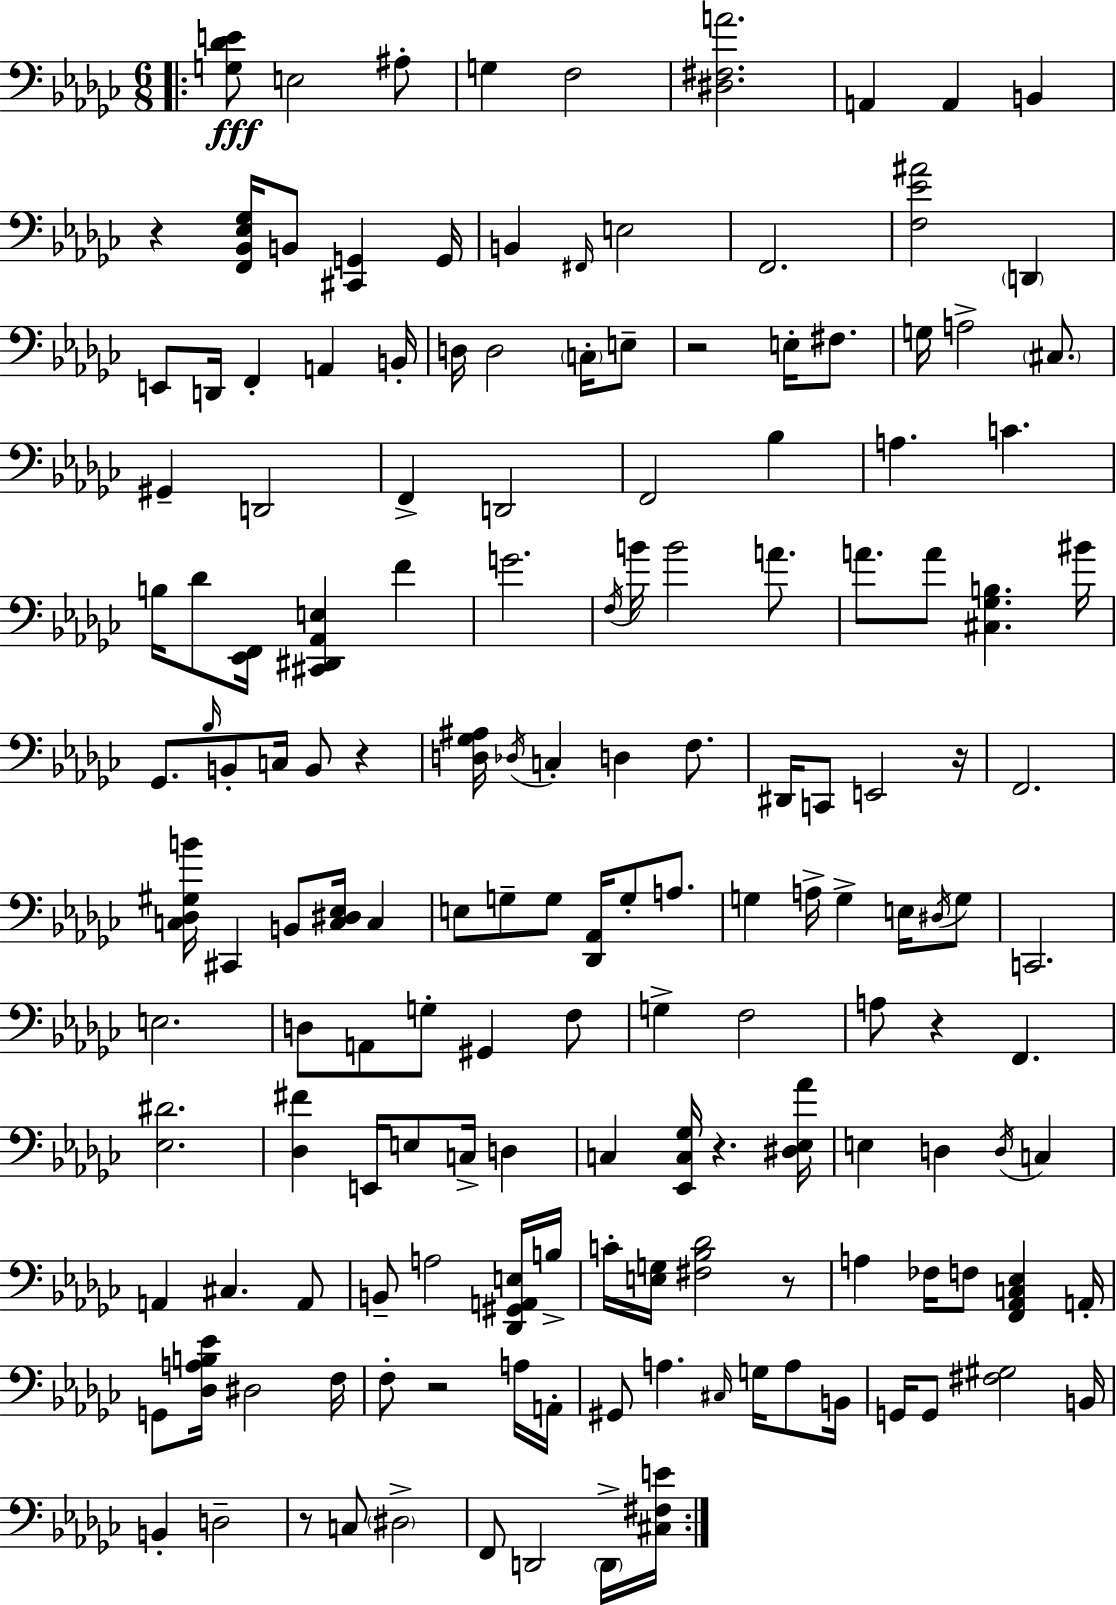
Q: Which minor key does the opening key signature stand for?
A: Eb minor